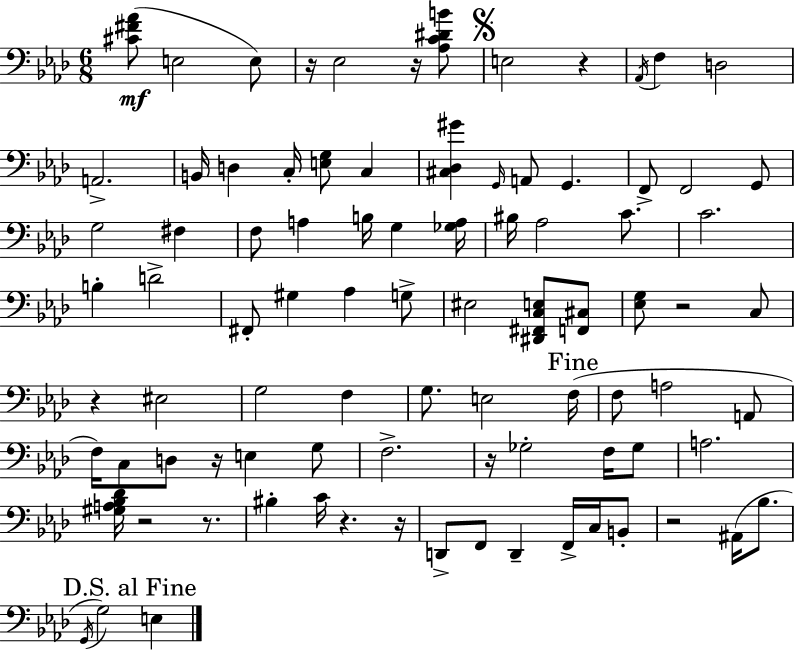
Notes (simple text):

[C#4,F#4,Ab4]/e E3/h E3/e R/s Eb3/h R/s [Ab3,C4,D#4,B4]/e E3/h R/q {Ab2/s} F3/q D3/h A2/h. B2/s D3/q C3/s [E3,G3]/e C3/q [C#3,Db3,G#4]/q {G2/s} A2/e G2/q. F2/e F2/h G2/e G3/h F#3/q F3/e A3/q B3/s G3/q [Gb3,A3]/s B#3/s Ab3/h C4/e. C4/h. B3/q D4/h F#2/e G#3/q Ab3/q G3/e E#3/h [D#2,F#2,C3,E3]/e [F2,C#3]/e [Eb3,G3]/e R/h C3/e R/q E#3/h G3/h F3/q G3/e. E3/h F3/s F3/e A3/h A2/e F3/s C3/e D3/e R/s E3/q G3/e F3/h. R/s Gb3/h F3/s Gb3/e A3/h. [G#3,A3,Bb3,Db4]/s R/h R/e. B#3/q C4/s R/q. R/s D2/e F2/e D2/q F2/s C3/s B2/e R/h A#2/s Bb3/e. {G2/s} G3/h E3/q